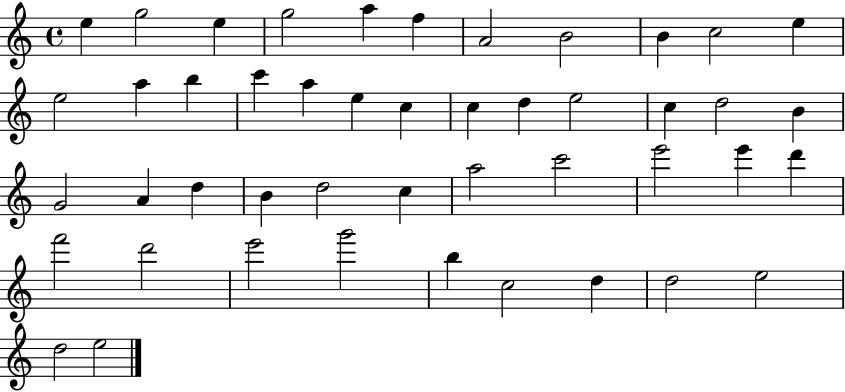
{
  \clef treble
  \time 4/4
  \defaultTimeSignature
  \key c \major
  e''4 g''2 e''4 | g''2 a''4 f''4 | a'2 b'2 | b'4 c''2 e''4 | \break e''2 a''4 b''4 | c'''4 a''4 e''4 c''4 | c''4 d''4 e''2 | c''4 d''2 b'4 | \break g'2 a'4 d''4 | b'4 d''2 c''4 | a''2 c'''2 | e'''2 e'''4 d'''4 | \break f'''2 d'''2 | e'''2 g'''2 | b''4 c''2 d''4 | d''2 e''2 | \break d''2 e''2 | \bar "|."
}